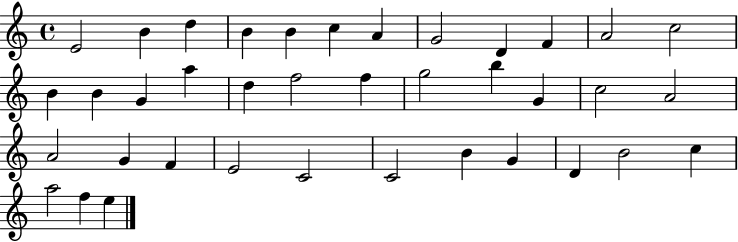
{
  \clef treble
  \time 4/4
  \defaultTimeSignature
  \key c \major
  e'2 b'4 d''4 | b'4 b'4 c''4 a'4 | g'2 d'4 f'4 | a'2 c''2 | \break b'4 b'4 g'4 a''4 | d''4 f''2 f''4 | g''2 b''4 g'4 | c''2 a'2 | \break a'2 g'4 f'4 | e'2 c'2 | c'2 b'4 g'4 | d'4 b'2 c''4 | \break a''2 f''4 e''4 | \bar "|."
}